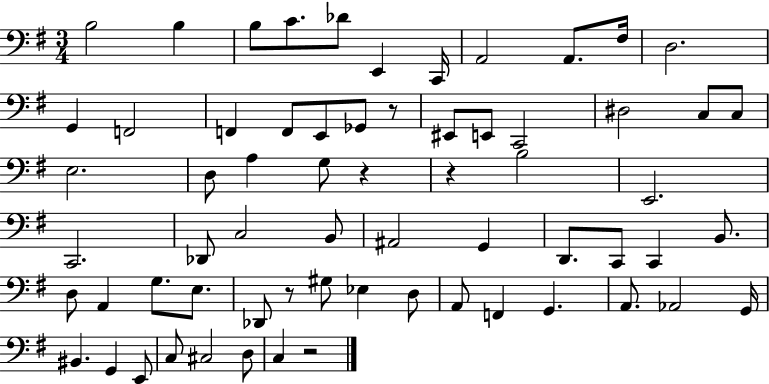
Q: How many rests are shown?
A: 5